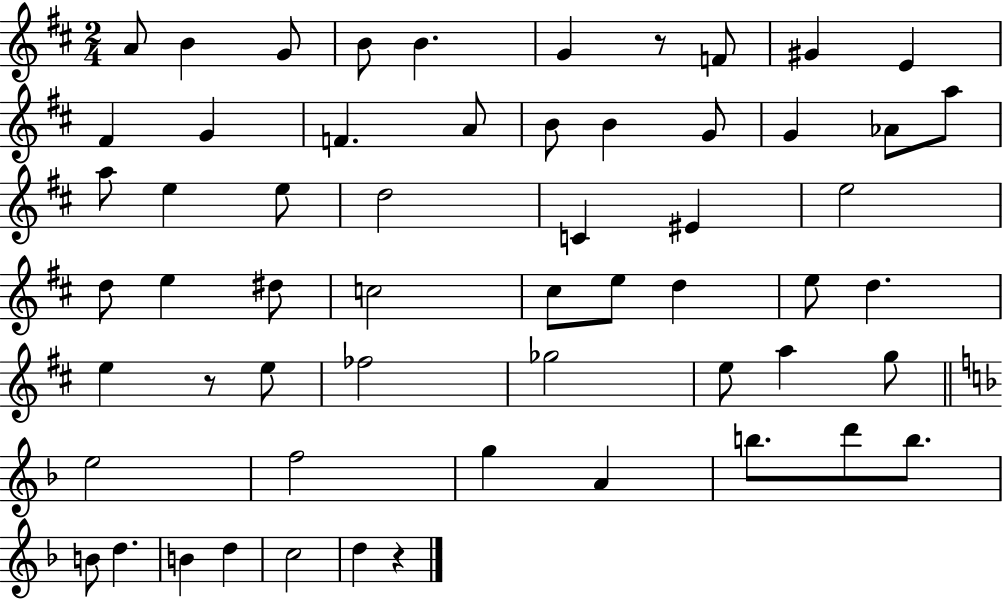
{
  \clef treble
  \numericTimeSignature
  \time 2/4
  \key d \major
  a'8 b'4 g'8 | b'8 b'4. | g'4 r8 f'8 | gis'4 e'4 | \break fis'4 g'4 | f'4. a'8 | b'8 b'4 g'8 | g'4 aes'8 a''8 | \break a''8 e''4 e''8 | d''2 | c'4 eis'4 | e''2 | \break d''8 e''4 dis''8 | c''2 | cis''8 e''8 d''4 | e''8 d''4. | \break e''4 r8 e''8 | fes''2 | ges''2 | e''8 a''4 g''8 | \break \bar "||" \break \key f \major e''2 | f''2 | g''4 a'4 | b''8. d'''8 b''8. | \break b'8 d''4. | b'4 d''4 | c''2 | d''4 r4 | \break \bar "|."
}